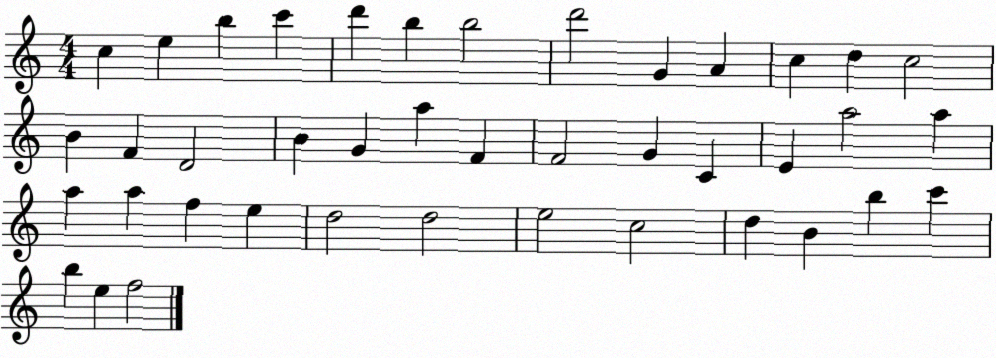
X:1
T:
M:4/4
L:1/8
K:C
c2 e2 b2 c'2 | d'2 b2 b4 | d'4 G2 A2 | c2 d2 c4 |
B2 F2 D4 | B2 G2 a2 F2 | F4 G2 C2 | E2 a4 a2 |
a2 a2 f2 e2 | d4 d4 | e4 c4 | d2 B2 b2 c'2 |
b2 e2 f4 |]